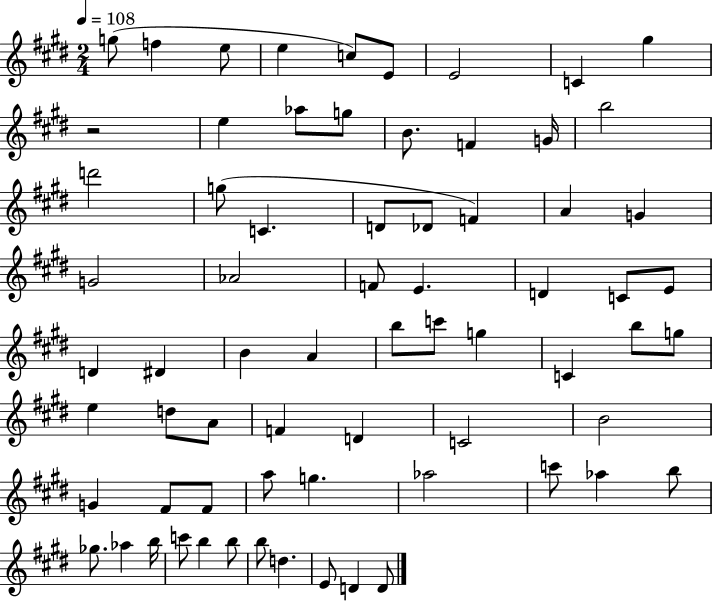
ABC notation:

X:1
T:
M:2/4
L:1/8
Q:1/4=108
K:E
(=g =f2 e | e2 =c) E | E4 | =C2 g2 |
z4 | e2 _a =g | B3/2 =F2 =G/2 | b4 |
=d'4 | (=g =C3 | =D _D =F2) | A2 =G2 |
=G4 | _A4 | =F E3 | =D2 =C E |
=D2 ^D2 | B2 A2 | b =c' =g2 | =C2 b =g |
e2 =d A | =F2 =D2 | =C4 | B4 |
=G2 F F | a =g3 | _a4 | =c' _a2 b |
_g3/2 _a2 b/2 | =c' b2 b | b =d3 | E =D2 =D |]